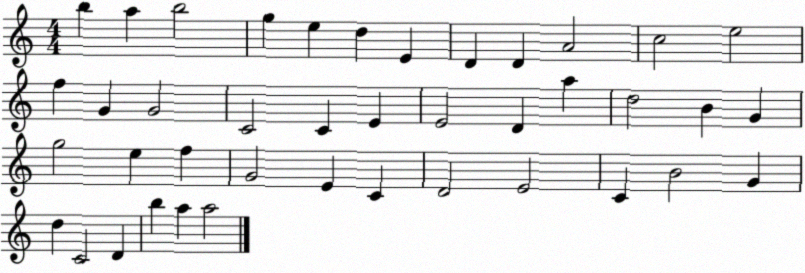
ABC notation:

X:1
T:
M:4/4
L:1/8
K:C
b2 a2 b4 | g2 e2 d2 E2 | D2 D2 A4 | c4 e4 |
f2 G2 G4 | C4 C2 E2 | E4 D2 a2 | d4 B2 G2 |
g4 e2 f2 | G4 E2 C2 | D4 E4 | C2 B4 G2 |
d2 C4 D2 | b2 a2 a4 |]